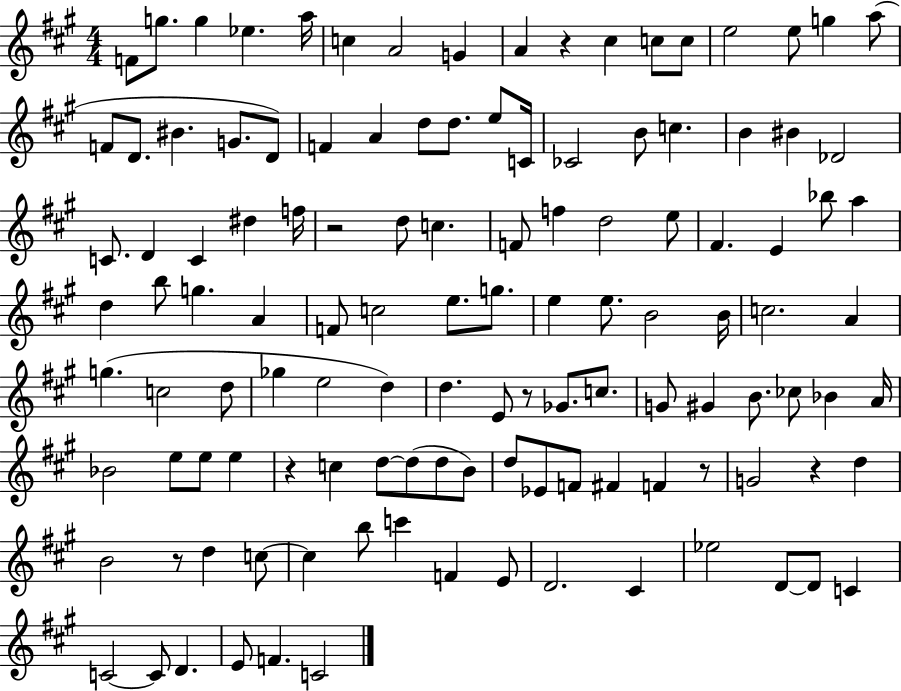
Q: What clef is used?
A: treble